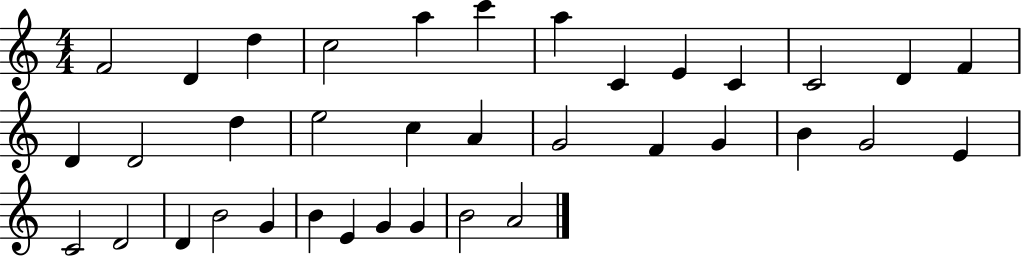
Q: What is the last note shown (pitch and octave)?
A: A4